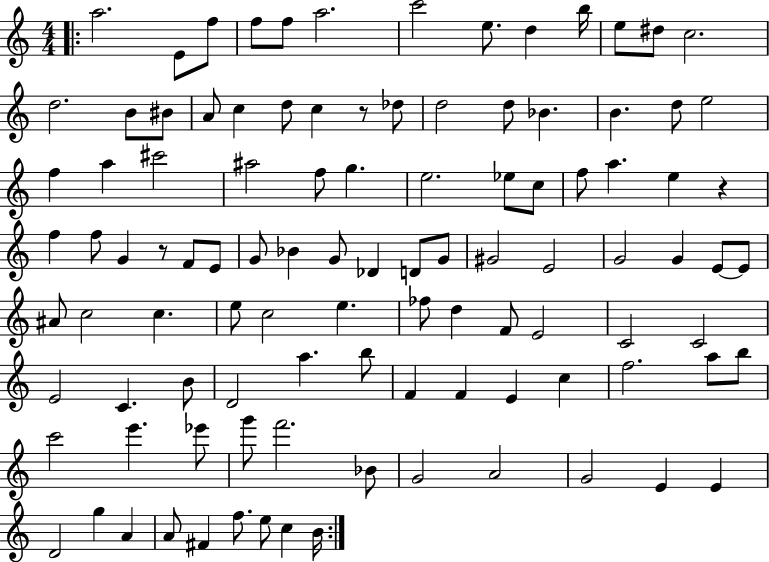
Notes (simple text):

A5/h. E4/e F5/e F5/e F5/e A5/h. C6/h E5/e. D5/q B5/s E5/e D#5/e C5/h. D5/h. B4/e B#4/e A4/e C5/q D5/e C5/q R/e Db5/e D5/h D5/e Bb4/q. B4/q. D5/e E5/h F5/q A5/q C#6/h A#5/h F5/e G5/q. E5/h. Eb5/e C5/e F5/e A5/q. E5/q R/q F5/q F5/e G4/q R/e F4/e E4/e G4/e Bb4/q G4/e Db4/q D4/e G4/e G#4/h E4/h G4/h G4/q E4/e E4/e A#4/e C5/h C5/q. E5/e C5/h E5/q. Fb5/e D5/q F4/e E4/h C4/h C4/h E4/h C4/q. B4/e D4/h A5/q. B5/e F4/q F4/q E4/q C5/q F5/h. A5/e B5/e C6/h E6/q. Eb6/e G6/e F6/h. Bb4/e G4/h A4/h G4/h E4/q E4/q D4/h G5/q A4/q A4/e F#4/q F5/e. E5/e C5/q B4/s